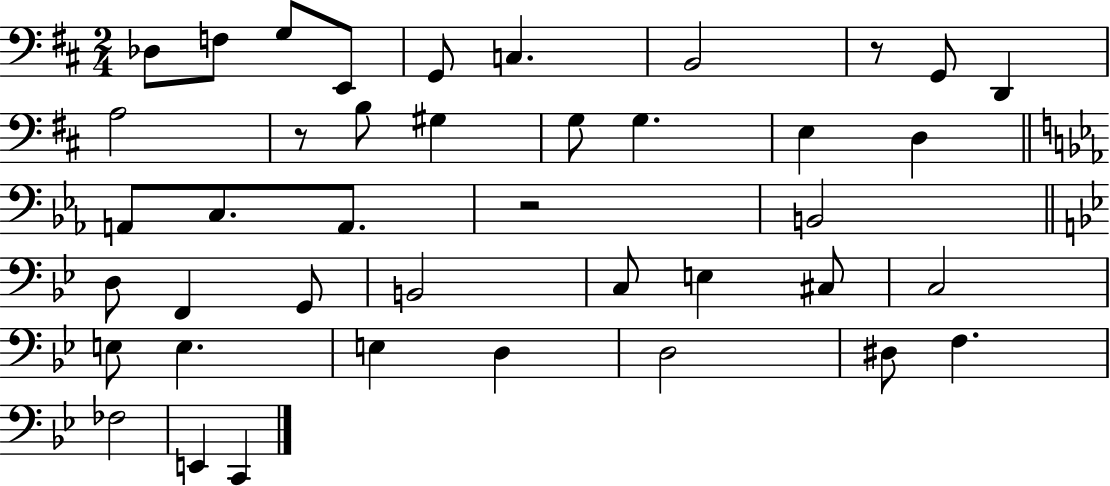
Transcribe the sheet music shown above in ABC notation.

X:1
T:
M:2/4
L:1/8
K:D clef=bass
_D, =F, G, E,, | G,, =C,3 | B,,4 | z G,, D,,2 |
A,4 | z B, ^G,2 | G, G,3 | E,2 D,2 ||
K:Eb clef=bass
=A,, C,3/2 =A,,3/2 | z4 | =B,,4 ||
K:Bb clef=bass
D, F,,2 G,, | =B,,4 | C, =E,2 ^C, | C,4 |
=E, =E,3 | =E,2 D,2 | D,4 | ^D, F,3 |
_F,4 | =E,,2 C,,2 |]